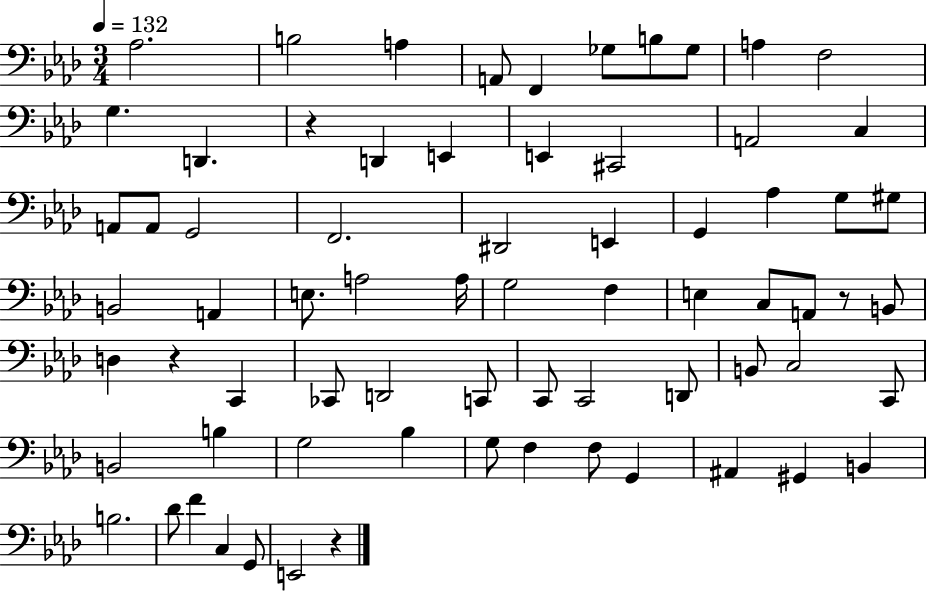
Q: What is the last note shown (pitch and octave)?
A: E2